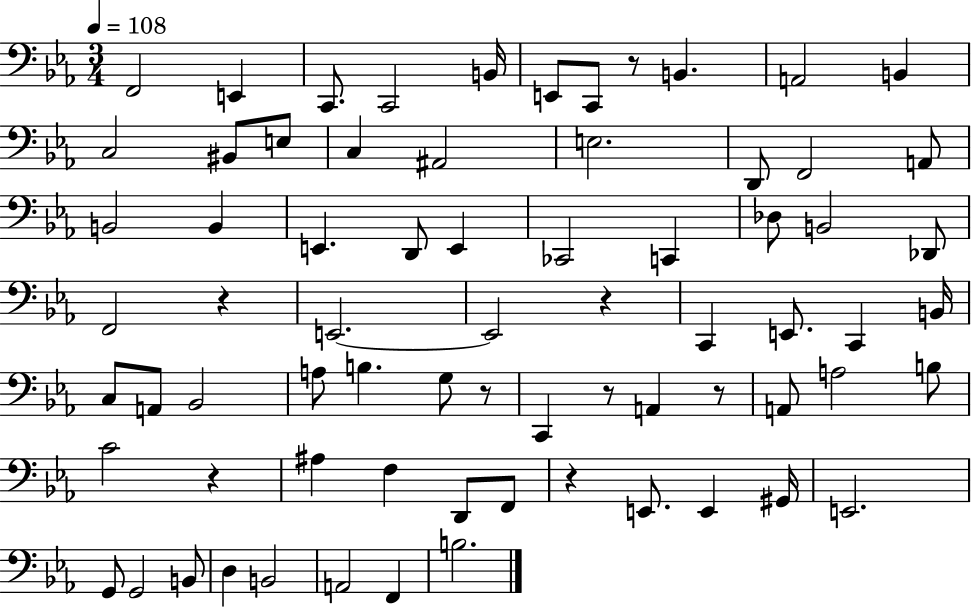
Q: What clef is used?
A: bass